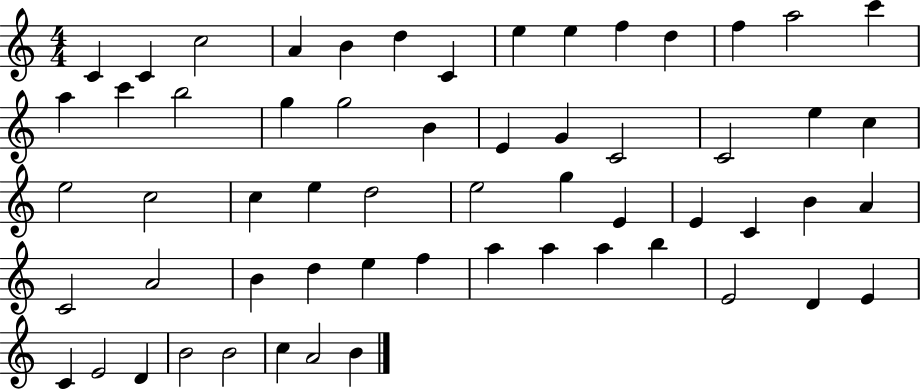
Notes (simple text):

C4/q C4/q C5/h A4/q B4/q D5/q C4/q E5/q E5/q F5/q D5/q F5/q A5/h C6/q A5/q C6/q B5/h G5/q G5/h B4/q E4/q G4/q C4/h C4/h E5/q C5/q E5/h C5/h C5/q E5/q D5/h E5/h G5/q E4/q E4/q C4/q B4/q A4/q C4/h A4/h B4/q D5/q E5/q F5/q A5/q A5/q A5/q B5/q E4/h D4/q E4/q C4/q E4/h D4/q B4/h B4/h C5/q A4/h B4/q